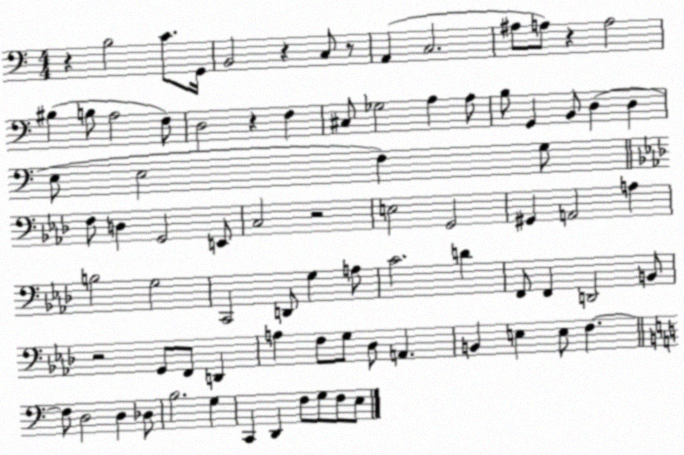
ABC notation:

X:1
T:
M:4/4
L:1/8
K:C clef=bass
z2 B,4 C3/2 G,,/2 | B,,4 z2 C, z | (A,,2 C,6 | ^A, =A,) z2 =A,4 |
(^B,2 =B, A,4 F,) | D,4 z2 F,2 | ^C, _G,4 A,2 A, | B, G,,2 B,, (D,2 D,2 |
E, E,4 F,2) G, ||
K:Ab clef=bass
F, =D,2 G,,4 =E,, | C,4 z4 | =E,4 G,,4 | ^G,,2 =A,,4 =A,2 |
=B,4 G,4 | C,,4 =D,, G,2 =A, | C6 =D2 | F,, F,,2 =D,,4 =B,, |
z4 G,, F,, =D,,2 | =A,2 F, G, D, =A,,3 | =B,,2 =E,2 =E, F,3- ||
K:Am clef=bass
F, D,4 D,2 _D, | B,6 G,2 | C,,2 D,,2 F, G, F, E, |]